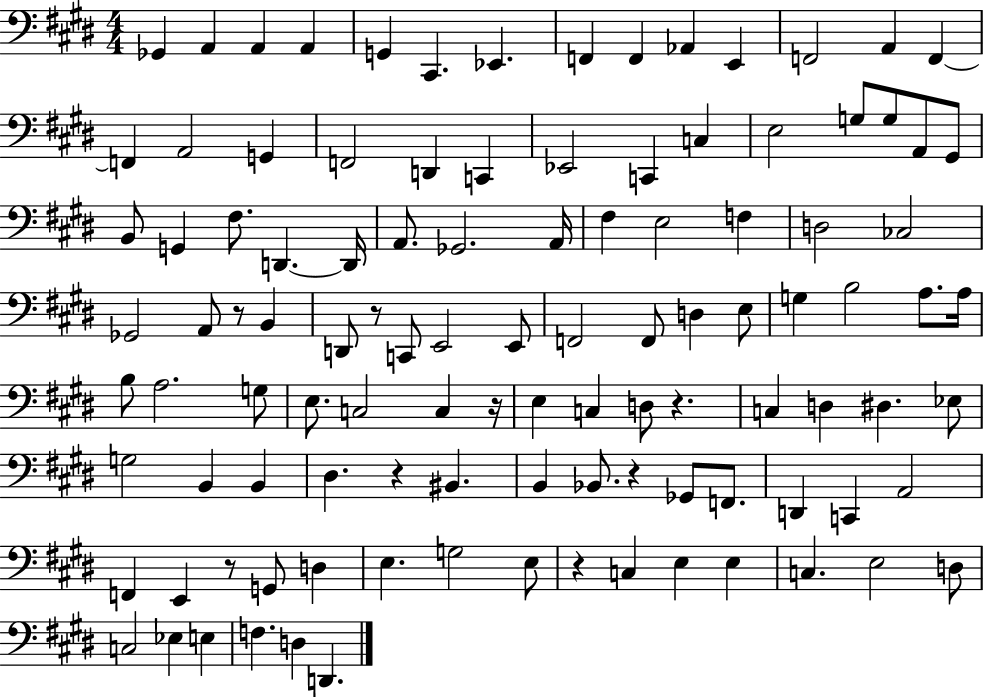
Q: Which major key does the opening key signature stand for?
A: E major